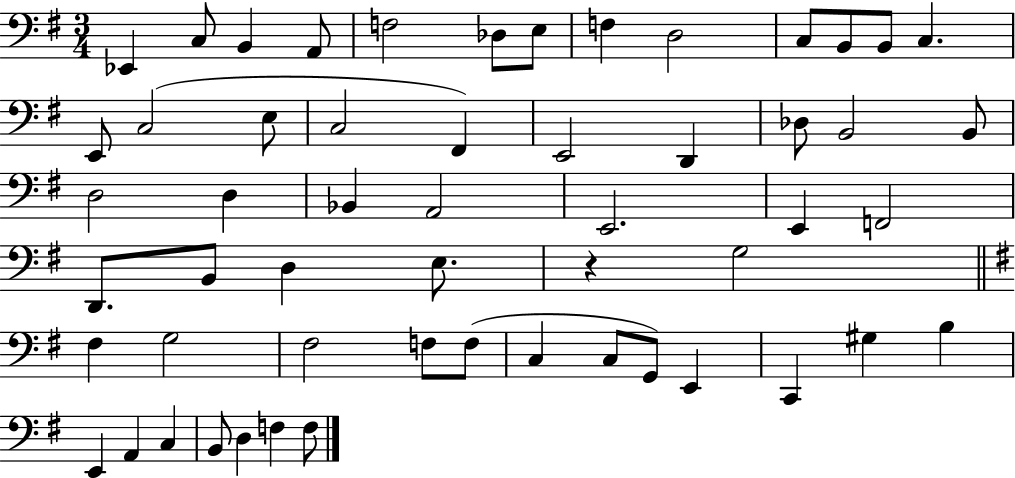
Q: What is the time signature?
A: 3/4